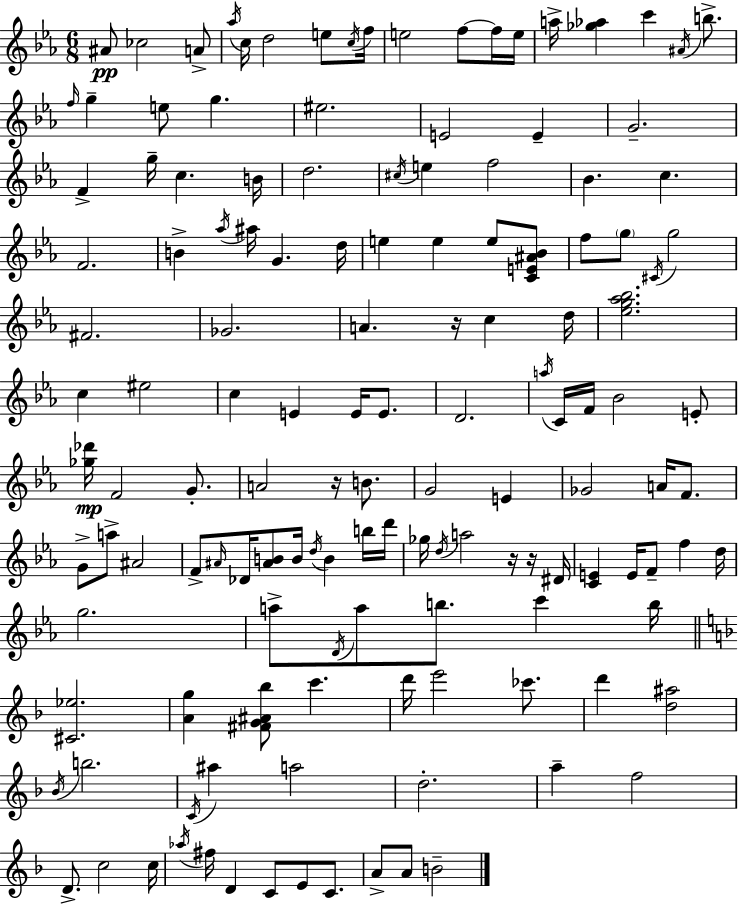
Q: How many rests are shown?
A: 4